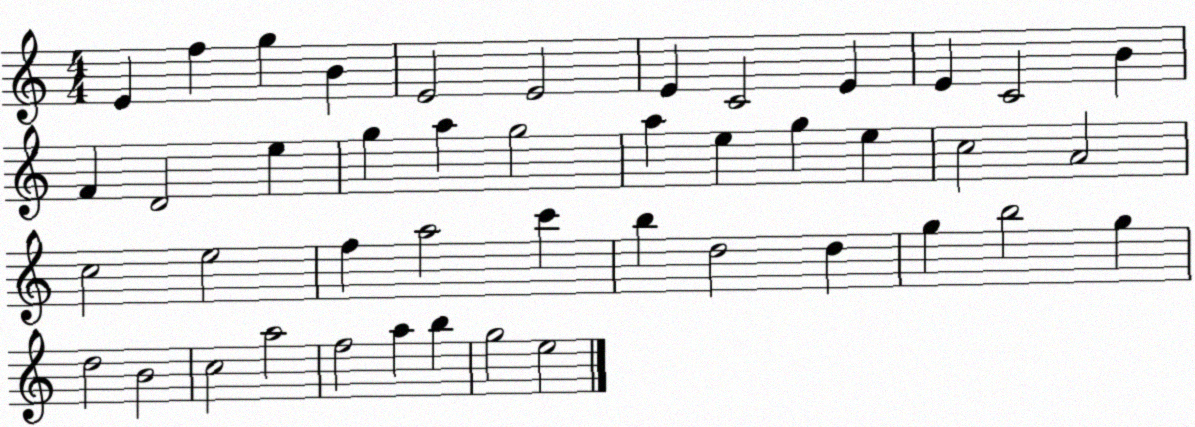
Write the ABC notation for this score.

X:1
T:
M:4/4
L:1/8
K:C
E2 f2 g2 B2 | E4 E4 | E2 C4 E2 | E2 C4 B2 |
F2 D4 e2 | g2 a2 g4 | a2 e2 g2 e2 | c4 A4 |
c4 e4 | f2 a4 c'2 | b2 d4 d2 | g2 b4 g2 |
d4 B4 | c4 a4 | f4 a2 b2 | g4 e4 |]